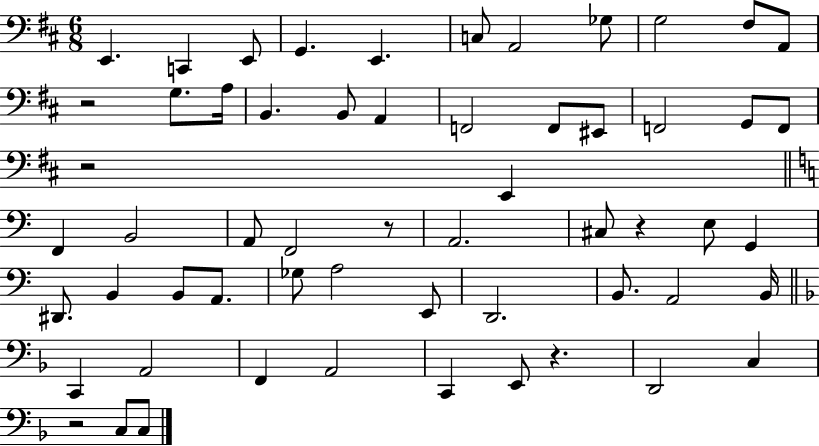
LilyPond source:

{
  \clef bass
  \numericTimeSignature
  \time 6/8
  \key d \major
  e,4. c,4 e,8 | g,4. e,4. | c8 a,2 ges8 | g2 fis8 a,8 | \break r2 g8. a16 | b,4. b,8 a,4 | f,2 f,8 eis,8 | f,2 g,8 f,8 | \break r2 e,4 | \bar "||" \break \key a \minor f,4 b,2 | a,8 f,2 r8 | a,2. | cis8 r4 e8 g,4 | \break dis,8. b,4 b,8 a,8. | ges8 a2 e,8 | d,2. | b,8. a,2 b,16 | \break \bar "||" \break \key f \major c,4 a,2 | f,4 a,2 | c,4 e,8 r4. | d,2 c4 | \break r2 c8 c8 | \bar "|."
}